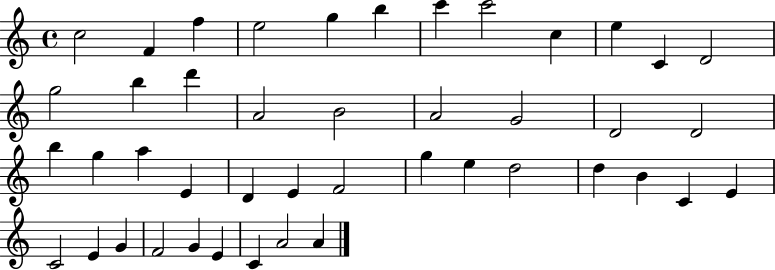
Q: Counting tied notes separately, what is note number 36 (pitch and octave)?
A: C4